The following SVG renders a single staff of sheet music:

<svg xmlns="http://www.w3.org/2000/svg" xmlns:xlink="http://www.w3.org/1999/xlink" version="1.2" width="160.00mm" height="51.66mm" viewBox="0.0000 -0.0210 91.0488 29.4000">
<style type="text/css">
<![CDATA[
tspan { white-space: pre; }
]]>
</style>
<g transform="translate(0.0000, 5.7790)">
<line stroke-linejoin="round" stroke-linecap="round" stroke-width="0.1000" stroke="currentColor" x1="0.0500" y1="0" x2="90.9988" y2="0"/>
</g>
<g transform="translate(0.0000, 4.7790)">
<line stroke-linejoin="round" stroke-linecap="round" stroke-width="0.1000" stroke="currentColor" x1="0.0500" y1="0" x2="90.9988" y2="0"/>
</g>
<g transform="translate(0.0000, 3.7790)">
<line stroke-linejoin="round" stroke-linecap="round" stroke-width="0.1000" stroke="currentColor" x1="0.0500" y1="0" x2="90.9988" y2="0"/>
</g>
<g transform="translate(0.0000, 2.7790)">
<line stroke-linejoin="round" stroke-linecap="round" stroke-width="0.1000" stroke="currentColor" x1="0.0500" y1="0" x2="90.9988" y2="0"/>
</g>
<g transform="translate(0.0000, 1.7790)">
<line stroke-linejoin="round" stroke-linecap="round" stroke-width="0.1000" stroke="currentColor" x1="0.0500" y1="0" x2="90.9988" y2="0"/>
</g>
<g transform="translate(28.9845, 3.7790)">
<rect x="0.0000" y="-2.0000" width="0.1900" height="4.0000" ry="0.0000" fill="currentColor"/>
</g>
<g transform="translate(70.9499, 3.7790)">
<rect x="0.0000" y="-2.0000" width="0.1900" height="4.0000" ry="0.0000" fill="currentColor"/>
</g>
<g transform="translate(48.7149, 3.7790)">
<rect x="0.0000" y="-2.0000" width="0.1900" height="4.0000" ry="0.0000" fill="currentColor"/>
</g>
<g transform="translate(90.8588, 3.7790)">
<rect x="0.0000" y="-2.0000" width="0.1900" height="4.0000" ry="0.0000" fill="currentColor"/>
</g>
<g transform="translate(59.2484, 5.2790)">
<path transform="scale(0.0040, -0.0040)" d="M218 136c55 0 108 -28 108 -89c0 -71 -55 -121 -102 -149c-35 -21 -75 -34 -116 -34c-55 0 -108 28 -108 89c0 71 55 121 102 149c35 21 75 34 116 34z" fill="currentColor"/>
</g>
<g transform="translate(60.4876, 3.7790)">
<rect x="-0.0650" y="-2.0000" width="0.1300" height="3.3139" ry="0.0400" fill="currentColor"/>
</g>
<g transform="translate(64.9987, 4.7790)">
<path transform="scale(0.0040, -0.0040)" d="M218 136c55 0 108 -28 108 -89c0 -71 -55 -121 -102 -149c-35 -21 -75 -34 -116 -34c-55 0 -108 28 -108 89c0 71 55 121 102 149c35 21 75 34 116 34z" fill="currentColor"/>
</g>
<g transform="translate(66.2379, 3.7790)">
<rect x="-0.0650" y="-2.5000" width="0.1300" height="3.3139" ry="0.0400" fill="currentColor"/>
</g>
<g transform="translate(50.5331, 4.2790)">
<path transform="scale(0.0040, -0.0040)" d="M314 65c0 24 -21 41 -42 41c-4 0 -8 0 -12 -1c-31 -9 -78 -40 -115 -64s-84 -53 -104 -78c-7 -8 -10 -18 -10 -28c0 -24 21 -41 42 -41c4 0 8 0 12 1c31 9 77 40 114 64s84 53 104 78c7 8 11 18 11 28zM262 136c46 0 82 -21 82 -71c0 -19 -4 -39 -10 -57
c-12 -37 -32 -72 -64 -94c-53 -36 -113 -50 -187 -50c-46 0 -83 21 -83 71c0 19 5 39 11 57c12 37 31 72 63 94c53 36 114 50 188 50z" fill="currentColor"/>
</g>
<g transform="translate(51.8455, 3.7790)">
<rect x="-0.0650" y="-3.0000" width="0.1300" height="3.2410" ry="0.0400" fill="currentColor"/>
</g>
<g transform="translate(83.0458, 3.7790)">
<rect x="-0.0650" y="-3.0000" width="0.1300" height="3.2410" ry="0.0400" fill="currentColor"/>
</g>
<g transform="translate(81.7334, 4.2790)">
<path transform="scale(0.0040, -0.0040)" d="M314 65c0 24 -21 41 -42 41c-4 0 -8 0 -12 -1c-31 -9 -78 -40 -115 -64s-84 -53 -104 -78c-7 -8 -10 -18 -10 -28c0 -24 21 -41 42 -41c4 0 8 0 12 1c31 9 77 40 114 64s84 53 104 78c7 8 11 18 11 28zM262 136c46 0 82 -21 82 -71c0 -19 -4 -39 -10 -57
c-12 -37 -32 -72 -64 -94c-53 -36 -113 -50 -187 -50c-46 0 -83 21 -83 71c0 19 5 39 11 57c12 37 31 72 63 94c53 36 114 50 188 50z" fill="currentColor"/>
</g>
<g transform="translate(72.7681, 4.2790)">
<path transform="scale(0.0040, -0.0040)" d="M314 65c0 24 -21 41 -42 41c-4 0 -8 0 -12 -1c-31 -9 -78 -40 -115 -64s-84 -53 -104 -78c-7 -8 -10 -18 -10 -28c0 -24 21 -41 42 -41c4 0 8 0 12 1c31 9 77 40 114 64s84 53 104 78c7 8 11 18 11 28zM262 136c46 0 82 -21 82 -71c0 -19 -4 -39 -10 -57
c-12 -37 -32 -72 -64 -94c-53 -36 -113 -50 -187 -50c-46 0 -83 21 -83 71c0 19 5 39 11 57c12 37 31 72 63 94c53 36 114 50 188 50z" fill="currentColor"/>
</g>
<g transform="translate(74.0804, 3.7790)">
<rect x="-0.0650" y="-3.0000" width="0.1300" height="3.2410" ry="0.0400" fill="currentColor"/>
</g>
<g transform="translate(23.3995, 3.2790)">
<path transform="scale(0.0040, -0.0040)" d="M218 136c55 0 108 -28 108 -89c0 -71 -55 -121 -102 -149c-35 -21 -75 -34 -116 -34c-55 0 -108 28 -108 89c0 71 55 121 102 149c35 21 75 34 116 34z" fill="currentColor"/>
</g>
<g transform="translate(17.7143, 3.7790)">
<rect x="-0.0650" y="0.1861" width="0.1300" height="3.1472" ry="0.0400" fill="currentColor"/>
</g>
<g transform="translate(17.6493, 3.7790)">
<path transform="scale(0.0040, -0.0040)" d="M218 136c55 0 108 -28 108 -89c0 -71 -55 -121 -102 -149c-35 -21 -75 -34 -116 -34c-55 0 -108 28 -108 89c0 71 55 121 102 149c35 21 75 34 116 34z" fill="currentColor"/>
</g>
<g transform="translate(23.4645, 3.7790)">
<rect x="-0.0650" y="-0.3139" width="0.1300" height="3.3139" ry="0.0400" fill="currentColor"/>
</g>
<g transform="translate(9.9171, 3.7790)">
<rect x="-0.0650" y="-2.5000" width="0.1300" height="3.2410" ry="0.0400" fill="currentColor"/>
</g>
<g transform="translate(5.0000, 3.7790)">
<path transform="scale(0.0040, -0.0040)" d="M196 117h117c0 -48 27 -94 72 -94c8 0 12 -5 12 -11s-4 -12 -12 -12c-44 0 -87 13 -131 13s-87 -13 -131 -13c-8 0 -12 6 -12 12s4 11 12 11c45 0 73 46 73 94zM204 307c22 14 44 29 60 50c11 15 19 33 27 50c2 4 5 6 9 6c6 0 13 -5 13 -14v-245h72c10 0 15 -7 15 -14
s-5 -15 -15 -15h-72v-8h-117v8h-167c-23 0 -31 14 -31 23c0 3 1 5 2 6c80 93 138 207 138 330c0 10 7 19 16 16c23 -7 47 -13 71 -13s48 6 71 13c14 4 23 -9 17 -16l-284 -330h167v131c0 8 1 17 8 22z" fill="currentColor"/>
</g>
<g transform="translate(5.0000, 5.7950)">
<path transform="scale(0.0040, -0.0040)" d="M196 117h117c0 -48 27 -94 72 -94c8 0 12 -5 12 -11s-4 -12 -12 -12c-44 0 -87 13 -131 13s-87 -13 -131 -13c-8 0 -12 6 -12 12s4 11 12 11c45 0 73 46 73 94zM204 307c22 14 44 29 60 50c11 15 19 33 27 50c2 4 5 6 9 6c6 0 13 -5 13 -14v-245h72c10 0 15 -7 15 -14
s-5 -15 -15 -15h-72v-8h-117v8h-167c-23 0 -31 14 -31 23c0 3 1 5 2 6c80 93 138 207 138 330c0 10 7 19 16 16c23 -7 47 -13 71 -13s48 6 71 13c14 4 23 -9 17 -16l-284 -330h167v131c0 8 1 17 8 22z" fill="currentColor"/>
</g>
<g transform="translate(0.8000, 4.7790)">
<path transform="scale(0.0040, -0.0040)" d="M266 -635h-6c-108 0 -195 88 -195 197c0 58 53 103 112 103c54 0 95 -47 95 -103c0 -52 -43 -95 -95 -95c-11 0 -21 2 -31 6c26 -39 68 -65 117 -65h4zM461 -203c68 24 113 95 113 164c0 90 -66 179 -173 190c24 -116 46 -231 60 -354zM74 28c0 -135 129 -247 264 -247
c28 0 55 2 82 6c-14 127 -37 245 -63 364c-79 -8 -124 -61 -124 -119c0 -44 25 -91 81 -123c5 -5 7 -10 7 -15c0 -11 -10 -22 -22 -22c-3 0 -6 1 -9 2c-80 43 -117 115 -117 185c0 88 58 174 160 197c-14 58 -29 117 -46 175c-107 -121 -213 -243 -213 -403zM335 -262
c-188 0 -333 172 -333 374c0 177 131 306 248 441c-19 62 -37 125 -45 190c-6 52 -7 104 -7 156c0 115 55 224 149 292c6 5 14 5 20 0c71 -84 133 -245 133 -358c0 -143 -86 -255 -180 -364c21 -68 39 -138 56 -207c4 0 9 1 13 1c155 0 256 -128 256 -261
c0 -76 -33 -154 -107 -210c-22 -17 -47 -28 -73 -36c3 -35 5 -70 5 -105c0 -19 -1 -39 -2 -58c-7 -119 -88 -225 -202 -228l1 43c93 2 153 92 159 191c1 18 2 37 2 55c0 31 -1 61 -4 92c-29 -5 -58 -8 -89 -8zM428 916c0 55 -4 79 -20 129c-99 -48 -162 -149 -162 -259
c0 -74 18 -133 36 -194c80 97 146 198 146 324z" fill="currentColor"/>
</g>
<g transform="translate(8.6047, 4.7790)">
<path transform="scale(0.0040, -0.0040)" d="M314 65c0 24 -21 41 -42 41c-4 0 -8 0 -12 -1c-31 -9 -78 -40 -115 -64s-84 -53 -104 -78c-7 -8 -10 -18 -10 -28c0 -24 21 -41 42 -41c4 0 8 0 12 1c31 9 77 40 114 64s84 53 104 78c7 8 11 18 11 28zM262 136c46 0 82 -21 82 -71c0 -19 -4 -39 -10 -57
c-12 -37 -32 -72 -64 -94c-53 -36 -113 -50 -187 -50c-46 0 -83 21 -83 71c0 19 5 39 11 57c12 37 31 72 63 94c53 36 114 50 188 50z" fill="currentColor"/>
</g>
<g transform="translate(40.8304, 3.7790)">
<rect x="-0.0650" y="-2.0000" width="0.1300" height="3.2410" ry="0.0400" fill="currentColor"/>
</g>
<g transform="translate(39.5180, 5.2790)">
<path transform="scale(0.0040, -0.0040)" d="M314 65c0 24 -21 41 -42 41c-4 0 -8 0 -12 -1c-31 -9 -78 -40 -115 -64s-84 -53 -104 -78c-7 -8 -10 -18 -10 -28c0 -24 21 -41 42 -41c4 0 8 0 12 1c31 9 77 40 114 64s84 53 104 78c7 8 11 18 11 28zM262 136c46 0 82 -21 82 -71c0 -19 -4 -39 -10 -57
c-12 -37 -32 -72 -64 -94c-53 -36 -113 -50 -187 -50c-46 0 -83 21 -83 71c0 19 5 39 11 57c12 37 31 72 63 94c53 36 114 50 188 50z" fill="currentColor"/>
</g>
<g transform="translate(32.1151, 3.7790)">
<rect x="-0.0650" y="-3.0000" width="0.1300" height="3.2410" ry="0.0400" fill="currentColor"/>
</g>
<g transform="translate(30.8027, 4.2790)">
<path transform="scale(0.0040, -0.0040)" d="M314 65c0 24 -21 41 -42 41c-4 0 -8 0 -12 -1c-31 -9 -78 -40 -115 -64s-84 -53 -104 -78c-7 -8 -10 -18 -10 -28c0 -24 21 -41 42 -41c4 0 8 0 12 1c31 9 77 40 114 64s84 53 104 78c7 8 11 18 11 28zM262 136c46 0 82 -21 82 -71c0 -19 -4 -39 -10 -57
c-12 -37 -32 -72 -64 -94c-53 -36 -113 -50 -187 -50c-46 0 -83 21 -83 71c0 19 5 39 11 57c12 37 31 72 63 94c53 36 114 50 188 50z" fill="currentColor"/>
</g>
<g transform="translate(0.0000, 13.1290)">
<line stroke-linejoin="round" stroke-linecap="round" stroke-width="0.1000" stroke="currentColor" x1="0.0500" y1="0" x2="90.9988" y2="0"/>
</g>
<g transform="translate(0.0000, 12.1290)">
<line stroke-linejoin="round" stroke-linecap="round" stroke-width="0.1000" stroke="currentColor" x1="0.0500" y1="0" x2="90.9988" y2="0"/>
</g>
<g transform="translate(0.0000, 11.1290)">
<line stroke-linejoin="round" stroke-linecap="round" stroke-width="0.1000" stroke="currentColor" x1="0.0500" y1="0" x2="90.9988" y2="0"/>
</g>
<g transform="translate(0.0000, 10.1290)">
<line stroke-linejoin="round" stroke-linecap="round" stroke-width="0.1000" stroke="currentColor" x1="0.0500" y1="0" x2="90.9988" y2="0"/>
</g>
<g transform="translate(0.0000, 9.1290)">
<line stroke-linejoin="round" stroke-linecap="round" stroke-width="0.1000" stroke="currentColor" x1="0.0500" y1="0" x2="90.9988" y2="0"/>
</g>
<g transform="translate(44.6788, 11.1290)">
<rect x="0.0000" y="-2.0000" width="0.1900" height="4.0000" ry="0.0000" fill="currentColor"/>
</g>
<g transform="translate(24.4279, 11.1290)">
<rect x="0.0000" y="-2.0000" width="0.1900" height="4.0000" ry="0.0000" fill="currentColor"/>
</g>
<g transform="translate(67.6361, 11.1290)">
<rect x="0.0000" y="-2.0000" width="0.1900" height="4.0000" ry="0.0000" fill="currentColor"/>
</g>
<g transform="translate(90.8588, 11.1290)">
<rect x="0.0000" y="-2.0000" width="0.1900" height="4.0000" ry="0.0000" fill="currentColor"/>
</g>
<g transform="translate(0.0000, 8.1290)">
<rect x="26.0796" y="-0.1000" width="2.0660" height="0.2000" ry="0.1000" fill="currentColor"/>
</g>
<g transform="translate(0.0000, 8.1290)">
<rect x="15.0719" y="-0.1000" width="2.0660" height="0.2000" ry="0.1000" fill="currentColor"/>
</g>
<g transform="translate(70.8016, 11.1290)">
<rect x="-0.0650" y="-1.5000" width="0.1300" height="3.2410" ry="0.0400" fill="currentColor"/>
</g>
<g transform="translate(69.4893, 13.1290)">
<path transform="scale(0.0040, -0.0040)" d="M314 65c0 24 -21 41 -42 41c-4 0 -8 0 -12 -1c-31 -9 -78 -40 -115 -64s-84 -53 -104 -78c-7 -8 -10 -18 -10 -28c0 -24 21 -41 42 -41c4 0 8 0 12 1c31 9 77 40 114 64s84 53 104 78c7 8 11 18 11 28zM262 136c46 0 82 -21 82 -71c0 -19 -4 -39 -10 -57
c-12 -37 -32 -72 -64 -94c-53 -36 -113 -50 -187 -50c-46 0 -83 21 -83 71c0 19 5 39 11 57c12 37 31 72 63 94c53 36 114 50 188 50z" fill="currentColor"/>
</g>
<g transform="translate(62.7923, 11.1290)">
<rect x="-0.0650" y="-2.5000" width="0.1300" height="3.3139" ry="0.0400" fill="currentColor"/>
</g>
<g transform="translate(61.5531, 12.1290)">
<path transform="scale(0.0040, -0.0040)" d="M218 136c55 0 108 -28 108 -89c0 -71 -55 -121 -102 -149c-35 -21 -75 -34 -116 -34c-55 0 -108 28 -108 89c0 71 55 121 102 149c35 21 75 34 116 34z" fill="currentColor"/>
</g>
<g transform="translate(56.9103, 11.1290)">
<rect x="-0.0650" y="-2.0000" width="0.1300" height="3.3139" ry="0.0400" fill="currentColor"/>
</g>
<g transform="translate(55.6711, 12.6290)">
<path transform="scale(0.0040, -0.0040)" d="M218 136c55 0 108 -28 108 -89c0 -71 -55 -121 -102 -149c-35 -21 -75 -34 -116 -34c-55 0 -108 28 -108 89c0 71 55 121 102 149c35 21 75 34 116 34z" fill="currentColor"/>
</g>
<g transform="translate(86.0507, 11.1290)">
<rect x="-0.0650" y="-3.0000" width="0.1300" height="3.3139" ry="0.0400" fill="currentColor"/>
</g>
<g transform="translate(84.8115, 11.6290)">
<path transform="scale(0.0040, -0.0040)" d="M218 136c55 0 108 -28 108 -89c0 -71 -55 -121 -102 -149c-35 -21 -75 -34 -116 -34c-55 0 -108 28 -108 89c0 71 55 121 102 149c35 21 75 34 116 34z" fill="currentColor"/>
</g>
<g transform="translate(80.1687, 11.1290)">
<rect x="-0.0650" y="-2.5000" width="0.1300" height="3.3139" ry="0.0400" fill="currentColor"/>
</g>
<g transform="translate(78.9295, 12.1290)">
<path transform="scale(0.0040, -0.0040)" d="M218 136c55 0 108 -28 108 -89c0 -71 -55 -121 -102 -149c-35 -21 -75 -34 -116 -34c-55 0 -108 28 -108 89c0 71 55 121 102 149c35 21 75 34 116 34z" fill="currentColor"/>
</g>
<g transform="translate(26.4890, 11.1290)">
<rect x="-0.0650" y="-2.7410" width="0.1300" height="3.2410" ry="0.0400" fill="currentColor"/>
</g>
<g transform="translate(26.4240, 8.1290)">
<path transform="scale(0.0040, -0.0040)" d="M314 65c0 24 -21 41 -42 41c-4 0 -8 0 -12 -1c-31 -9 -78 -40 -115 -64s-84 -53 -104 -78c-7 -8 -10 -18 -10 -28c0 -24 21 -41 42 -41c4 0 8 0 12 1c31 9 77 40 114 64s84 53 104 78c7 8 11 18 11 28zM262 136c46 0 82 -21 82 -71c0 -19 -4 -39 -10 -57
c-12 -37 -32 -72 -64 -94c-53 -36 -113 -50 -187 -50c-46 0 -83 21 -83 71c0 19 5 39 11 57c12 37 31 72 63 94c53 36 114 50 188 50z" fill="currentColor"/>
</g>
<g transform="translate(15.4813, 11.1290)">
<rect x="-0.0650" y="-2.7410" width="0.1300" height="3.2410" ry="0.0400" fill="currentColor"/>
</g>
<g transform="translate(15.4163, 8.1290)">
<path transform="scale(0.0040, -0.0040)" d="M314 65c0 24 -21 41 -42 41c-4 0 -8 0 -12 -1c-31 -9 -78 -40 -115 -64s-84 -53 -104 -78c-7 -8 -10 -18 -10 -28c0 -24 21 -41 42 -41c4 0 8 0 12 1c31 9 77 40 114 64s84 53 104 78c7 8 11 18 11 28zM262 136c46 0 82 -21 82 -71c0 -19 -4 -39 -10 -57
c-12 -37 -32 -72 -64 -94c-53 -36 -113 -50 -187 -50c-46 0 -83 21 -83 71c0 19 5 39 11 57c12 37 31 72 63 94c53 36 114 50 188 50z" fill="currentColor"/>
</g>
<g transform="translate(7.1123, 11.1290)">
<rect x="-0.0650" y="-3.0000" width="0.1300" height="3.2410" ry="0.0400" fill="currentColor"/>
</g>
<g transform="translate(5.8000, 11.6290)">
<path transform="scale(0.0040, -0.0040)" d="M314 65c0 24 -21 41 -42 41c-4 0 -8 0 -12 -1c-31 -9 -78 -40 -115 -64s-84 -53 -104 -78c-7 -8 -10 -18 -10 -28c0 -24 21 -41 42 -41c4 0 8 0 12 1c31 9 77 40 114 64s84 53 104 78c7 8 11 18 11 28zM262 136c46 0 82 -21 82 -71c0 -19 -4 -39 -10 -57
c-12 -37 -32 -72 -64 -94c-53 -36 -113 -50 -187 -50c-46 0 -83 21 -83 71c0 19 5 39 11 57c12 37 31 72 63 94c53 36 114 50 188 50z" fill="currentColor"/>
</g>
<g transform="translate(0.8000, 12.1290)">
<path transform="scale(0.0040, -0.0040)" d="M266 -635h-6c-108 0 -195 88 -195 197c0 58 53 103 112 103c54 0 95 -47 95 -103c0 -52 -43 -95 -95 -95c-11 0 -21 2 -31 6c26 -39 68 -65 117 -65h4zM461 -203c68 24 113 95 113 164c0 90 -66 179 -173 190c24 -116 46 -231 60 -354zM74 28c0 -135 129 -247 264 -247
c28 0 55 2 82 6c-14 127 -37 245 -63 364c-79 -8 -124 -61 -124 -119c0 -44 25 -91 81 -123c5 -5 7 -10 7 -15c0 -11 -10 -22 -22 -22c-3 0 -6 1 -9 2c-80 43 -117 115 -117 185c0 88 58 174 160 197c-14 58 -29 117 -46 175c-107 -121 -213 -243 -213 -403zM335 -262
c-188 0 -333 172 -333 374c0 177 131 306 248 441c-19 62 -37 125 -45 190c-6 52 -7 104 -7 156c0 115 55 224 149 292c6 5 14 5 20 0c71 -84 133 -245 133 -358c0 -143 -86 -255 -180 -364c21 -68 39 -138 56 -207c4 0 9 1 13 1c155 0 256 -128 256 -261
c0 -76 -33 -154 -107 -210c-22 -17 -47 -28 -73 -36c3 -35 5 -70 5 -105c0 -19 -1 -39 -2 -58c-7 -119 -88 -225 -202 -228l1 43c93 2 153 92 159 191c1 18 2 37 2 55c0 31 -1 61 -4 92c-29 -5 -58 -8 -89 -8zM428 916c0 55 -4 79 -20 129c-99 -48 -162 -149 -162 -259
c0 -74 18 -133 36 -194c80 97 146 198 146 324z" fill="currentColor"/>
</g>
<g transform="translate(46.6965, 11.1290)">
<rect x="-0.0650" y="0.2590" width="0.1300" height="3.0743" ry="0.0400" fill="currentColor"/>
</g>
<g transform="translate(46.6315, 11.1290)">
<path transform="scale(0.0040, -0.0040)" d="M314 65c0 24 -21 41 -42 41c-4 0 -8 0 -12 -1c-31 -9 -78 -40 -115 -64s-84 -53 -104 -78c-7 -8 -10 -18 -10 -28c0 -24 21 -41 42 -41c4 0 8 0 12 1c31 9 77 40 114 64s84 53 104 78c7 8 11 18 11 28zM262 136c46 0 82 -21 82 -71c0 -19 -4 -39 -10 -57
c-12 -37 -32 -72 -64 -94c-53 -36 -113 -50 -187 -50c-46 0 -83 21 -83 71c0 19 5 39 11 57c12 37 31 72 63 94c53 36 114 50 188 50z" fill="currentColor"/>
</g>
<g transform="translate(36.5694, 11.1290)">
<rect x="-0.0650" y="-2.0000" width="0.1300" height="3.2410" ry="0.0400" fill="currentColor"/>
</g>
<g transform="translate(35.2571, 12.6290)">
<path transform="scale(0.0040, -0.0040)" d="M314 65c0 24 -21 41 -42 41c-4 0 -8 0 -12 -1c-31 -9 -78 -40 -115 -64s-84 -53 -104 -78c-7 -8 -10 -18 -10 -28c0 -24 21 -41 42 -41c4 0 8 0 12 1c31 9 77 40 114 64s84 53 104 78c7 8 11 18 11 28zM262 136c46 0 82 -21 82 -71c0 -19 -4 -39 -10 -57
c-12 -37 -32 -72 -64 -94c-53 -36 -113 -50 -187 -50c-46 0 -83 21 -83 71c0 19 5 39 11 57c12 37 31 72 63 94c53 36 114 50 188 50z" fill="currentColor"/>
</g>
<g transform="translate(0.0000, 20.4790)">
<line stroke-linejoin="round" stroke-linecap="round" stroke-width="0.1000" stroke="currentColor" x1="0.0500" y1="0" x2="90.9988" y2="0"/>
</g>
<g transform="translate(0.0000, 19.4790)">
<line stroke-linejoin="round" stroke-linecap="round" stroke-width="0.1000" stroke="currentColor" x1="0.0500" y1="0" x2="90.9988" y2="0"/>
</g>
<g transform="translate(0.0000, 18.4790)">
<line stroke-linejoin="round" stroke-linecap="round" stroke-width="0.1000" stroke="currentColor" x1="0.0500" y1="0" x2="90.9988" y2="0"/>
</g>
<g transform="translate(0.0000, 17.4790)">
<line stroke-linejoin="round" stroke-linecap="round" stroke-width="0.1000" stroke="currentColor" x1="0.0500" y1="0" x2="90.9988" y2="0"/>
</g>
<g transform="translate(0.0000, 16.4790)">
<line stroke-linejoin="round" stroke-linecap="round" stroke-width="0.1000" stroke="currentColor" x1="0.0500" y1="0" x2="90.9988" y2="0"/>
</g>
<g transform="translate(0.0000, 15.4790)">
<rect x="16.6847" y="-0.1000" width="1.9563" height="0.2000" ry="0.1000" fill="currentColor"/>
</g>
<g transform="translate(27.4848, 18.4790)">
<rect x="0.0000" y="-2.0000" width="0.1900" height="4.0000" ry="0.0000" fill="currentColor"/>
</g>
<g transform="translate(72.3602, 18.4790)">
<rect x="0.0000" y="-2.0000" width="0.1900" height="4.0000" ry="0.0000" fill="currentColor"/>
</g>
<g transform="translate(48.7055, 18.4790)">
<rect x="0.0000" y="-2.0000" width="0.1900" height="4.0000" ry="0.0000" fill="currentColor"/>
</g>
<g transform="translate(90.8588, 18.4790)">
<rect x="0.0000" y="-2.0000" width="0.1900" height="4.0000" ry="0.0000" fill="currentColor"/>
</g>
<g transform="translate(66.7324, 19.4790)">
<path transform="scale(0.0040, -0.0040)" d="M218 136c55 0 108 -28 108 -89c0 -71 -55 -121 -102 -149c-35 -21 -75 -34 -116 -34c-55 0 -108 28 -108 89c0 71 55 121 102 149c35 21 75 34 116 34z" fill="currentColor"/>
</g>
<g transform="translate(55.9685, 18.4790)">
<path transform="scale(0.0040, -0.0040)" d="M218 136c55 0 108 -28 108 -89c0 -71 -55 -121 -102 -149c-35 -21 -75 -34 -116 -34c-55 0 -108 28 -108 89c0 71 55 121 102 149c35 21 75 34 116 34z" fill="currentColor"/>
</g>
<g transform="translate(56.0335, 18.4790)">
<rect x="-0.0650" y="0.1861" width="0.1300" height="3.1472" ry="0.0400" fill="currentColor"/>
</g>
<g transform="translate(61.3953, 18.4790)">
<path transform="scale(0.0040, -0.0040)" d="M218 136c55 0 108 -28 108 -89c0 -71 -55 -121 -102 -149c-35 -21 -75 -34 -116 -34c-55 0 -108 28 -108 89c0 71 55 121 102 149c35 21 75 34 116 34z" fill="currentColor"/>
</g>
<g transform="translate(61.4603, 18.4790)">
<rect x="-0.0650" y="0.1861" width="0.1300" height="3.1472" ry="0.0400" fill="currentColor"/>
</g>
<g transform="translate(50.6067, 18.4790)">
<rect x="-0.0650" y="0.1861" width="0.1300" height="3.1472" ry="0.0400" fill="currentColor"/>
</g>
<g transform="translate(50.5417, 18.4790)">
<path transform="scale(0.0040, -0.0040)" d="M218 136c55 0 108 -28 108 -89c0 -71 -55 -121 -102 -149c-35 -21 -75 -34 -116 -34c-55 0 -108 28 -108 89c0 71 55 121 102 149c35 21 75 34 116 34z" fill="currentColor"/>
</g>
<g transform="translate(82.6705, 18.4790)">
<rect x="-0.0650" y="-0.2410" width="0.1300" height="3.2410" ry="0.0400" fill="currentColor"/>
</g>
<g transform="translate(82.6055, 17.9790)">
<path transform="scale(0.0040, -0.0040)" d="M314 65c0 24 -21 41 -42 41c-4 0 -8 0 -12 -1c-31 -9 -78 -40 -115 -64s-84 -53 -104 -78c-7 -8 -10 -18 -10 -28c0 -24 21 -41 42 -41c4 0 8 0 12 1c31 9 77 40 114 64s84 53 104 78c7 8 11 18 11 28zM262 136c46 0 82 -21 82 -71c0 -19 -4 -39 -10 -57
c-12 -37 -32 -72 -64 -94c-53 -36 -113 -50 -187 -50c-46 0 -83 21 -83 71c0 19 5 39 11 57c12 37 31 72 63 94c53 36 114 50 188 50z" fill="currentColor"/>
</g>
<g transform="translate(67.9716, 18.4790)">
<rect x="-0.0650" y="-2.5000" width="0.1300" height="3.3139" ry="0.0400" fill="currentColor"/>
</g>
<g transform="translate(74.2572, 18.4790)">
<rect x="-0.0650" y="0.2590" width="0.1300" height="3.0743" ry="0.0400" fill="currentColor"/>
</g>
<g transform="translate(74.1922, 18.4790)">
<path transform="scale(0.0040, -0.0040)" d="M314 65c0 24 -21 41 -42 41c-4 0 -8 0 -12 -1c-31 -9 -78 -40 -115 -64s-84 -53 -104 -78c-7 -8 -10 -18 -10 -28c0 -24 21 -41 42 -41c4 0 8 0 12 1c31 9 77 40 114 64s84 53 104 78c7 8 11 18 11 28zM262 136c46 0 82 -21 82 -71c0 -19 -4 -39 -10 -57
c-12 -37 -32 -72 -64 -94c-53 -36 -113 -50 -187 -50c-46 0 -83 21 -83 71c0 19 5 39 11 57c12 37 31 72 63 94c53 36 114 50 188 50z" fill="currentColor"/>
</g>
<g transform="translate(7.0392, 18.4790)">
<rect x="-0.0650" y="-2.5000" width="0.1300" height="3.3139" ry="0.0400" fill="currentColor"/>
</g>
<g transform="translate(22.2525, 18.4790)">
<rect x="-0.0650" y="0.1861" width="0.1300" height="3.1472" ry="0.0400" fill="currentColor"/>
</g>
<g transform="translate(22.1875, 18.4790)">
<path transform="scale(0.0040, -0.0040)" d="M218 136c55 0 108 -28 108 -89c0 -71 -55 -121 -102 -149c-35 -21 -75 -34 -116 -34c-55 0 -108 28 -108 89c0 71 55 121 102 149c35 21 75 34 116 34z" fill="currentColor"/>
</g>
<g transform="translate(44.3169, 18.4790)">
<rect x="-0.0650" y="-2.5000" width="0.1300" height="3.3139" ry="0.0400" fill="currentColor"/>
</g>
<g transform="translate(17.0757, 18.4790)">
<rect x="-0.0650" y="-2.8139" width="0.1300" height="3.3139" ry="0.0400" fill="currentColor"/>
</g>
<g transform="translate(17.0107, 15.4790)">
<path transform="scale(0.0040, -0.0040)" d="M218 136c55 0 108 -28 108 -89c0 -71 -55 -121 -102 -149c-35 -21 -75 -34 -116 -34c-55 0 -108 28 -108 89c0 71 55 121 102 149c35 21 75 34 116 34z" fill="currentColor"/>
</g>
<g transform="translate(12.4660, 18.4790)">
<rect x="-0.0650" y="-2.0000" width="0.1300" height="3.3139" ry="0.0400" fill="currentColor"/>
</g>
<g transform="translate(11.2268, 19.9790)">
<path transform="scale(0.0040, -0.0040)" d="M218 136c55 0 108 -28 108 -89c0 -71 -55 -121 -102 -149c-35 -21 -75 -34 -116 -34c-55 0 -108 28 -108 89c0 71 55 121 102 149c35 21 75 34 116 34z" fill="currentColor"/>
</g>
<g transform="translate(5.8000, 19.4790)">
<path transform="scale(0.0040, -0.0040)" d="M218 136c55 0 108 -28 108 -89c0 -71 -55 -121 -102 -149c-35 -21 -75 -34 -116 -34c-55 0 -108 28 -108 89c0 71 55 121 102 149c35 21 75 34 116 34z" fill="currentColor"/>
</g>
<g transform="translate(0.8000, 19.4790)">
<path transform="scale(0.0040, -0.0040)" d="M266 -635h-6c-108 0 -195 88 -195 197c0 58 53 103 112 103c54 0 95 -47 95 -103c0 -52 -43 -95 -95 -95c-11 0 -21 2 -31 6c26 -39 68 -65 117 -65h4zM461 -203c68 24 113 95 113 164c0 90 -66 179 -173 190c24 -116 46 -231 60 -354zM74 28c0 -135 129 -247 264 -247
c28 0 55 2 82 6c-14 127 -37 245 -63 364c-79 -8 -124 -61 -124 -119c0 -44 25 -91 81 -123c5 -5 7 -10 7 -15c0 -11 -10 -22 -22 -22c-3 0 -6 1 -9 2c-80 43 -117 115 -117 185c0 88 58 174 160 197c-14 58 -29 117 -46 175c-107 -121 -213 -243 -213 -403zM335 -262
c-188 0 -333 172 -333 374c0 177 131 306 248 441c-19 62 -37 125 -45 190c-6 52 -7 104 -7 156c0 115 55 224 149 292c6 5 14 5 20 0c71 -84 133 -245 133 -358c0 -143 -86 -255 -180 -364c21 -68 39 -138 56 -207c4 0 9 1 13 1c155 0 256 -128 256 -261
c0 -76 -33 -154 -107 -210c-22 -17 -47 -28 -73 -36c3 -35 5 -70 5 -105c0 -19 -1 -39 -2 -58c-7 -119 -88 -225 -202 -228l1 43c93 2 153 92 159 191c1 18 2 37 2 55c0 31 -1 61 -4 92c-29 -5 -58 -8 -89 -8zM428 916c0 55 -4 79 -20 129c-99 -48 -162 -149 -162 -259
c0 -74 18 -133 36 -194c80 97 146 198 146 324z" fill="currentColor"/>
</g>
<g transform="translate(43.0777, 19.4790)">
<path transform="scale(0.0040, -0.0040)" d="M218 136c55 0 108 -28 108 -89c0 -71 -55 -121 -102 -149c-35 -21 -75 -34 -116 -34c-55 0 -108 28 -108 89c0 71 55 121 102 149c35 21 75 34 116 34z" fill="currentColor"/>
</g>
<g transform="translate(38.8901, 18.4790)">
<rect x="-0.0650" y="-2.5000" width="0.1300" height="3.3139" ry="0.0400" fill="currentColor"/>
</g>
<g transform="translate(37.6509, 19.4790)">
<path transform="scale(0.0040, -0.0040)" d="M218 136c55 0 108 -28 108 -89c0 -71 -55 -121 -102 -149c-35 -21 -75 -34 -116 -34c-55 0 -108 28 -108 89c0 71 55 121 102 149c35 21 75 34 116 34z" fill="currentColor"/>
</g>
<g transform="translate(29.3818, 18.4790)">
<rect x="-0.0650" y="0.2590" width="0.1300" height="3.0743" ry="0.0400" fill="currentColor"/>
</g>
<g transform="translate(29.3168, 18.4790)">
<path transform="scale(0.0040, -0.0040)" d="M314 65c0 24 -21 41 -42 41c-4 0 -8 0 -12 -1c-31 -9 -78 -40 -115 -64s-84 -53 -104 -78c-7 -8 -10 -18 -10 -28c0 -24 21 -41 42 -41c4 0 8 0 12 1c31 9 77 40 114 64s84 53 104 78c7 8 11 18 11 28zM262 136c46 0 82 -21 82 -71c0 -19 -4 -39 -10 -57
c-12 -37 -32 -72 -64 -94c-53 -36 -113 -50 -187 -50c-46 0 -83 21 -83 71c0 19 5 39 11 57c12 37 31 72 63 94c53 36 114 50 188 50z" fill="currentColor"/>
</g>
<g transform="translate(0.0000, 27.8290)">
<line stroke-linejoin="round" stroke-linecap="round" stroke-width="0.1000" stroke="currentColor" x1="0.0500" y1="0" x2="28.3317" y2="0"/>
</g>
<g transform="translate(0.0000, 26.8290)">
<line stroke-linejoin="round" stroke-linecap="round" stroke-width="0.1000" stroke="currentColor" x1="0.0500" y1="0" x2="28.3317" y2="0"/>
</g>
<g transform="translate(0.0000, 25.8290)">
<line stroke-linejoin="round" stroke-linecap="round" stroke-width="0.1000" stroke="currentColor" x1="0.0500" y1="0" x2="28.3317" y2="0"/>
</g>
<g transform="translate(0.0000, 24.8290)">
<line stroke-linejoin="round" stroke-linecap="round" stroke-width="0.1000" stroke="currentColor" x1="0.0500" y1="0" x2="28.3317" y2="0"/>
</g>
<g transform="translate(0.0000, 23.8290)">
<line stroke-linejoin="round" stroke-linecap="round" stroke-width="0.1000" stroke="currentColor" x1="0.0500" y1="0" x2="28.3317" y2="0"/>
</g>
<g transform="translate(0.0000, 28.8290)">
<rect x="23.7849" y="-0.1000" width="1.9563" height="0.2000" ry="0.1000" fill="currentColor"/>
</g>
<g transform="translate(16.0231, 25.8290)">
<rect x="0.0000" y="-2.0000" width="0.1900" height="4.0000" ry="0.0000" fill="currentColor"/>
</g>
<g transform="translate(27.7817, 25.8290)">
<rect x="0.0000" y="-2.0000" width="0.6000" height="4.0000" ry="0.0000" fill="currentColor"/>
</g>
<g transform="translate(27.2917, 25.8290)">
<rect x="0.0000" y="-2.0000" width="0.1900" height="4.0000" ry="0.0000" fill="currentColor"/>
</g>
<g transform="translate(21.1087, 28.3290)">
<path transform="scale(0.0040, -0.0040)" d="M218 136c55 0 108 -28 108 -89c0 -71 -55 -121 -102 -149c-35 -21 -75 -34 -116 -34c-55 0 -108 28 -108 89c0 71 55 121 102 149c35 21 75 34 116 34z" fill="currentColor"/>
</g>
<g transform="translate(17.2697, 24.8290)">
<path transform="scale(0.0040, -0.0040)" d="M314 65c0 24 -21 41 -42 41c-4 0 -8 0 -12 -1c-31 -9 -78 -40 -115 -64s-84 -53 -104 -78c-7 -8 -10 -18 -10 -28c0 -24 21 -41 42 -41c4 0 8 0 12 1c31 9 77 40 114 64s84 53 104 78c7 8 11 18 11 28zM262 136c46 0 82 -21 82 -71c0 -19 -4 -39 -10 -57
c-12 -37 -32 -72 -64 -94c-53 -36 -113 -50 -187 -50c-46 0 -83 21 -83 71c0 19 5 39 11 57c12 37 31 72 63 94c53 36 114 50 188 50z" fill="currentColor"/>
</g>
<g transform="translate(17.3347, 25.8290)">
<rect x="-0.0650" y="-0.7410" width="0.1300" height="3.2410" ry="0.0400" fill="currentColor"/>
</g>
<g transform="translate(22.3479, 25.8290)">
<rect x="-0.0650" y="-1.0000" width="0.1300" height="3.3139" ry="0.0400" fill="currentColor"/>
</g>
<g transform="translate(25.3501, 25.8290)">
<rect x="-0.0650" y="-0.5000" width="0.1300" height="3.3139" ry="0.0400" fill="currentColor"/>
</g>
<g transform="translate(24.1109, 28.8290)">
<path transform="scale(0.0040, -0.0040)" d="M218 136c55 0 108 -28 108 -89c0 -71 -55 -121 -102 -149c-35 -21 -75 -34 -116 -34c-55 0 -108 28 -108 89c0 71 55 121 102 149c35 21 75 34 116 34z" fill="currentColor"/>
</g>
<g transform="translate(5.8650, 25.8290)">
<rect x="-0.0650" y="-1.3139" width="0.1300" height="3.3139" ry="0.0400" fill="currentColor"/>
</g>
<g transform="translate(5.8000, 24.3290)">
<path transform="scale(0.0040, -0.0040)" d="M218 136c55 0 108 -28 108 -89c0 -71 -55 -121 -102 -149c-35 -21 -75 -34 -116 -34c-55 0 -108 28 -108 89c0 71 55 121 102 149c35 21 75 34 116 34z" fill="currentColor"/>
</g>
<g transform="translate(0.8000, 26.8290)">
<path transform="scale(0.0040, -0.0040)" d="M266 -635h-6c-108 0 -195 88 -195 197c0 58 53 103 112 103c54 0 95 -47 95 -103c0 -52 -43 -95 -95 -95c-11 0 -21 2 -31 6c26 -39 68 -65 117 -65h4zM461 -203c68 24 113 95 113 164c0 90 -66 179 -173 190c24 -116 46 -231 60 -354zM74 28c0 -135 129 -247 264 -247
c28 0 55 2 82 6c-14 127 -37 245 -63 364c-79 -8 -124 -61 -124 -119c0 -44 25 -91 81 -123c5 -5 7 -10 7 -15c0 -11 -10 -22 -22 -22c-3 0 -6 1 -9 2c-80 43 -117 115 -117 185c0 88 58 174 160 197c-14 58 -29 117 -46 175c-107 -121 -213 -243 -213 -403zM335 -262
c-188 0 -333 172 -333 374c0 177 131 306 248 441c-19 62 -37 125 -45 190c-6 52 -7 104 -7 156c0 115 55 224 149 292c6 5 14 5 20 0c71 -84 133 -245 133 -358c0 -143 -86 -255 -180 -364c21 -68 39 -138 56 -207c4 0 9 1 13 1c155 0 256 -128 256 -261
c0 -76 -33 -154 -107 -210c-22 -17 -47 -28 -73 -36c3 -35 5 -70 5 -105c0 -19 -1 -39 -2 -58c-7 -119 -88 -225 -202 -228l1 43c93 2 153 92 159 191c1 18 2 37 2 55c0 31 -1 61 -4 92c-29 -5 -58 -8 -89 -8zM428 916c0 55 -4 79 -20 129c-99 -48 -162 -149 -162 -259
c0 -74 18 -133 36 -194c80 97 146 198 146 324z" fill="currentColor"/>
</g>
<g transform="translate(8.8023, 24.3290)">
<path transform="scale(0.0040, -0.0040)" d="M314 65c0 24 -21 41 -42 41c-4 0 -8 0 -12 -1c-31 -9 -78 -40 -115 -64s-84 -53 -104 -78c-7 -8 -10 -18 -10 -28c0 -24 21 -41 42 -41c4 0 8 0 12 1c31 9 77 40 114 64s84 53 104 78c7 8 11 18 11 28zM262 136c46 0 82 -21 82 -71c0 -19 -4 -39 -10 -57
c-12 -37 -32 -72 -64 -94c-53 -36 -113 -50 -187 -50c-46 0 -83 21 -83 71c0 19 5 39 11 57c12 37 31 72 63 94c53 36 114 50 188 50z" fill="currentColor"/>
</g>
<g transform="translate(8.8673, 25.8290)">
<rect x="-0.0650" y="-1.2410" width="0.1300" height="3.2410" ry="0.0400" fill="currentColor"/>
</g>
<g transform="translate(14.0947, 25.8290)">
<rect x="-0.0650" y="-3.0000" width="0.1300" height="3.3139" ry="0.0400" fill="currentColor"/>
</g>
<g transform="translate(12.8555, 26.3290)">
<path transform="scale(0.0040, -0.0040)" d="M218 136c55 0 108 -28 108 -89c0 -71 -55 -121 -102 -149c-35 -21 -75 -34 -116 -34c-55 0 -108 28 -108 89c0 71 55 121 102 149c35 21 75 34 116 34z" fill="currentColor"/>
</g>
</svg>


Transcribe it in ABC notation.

X:1
T:
M:4/4
L:1/8
K:C
G4 B2 c2 | A4 F4 | A4 F2 G2 | A4 A4 |
A4 a4 | a4 F4 | B4 F2 G2 | E4 G2 A2 |
G2 F2 a2 B2 | B4 G2 G2 | B2 B2 B2 G2 | B4 c4 |
e2 e4 A2 | d4 D2 C2 |]